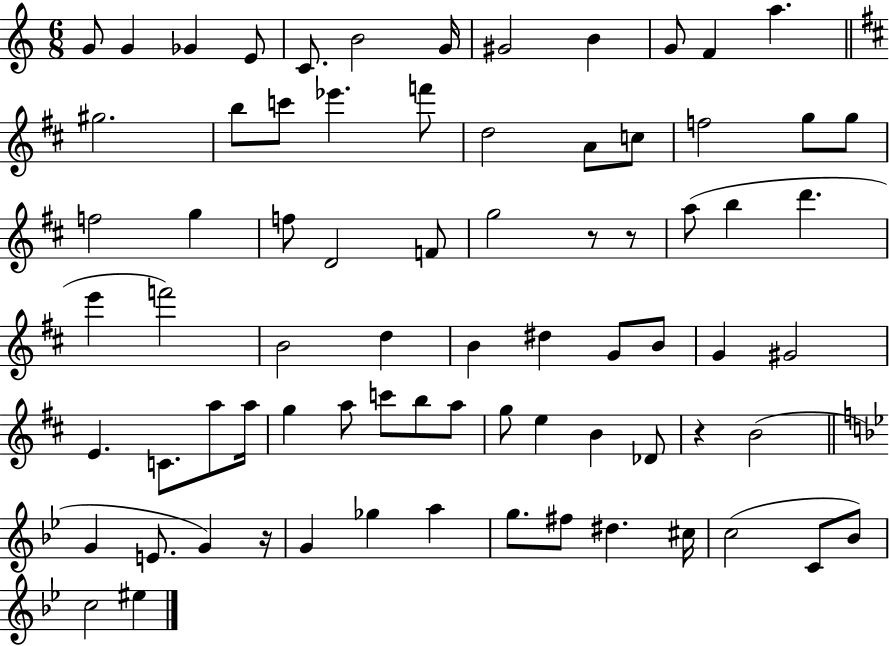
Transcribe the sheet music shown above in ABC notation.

X:1
T:
M:6/8
L:1/8
K:C
G G2 _G2 E | C3/2 B4 G/2 | ^G4 B2 | G F2 a3 ||
K:D
^g6 | b =c' _e'3 =f' | d4 A =c | =f4 g g |
=f4 g2 | =f D4 =F | g4 z z | (a b2 d'3 |
e'2 =f'4) | B4 d2 | B2 ^d2 G B | G2 ^G4 |
E3 =C3/2 a a/2 | g2 a =c' b a | g e2 B2 _D | z2 (B4 ||
K:Gm
G2 =E3/2 G2) z/2 | G2 _g2 a2 | g3/2 ^f ^d3 ^c/2 | (c4 C B) |
c4 ^e2 |]